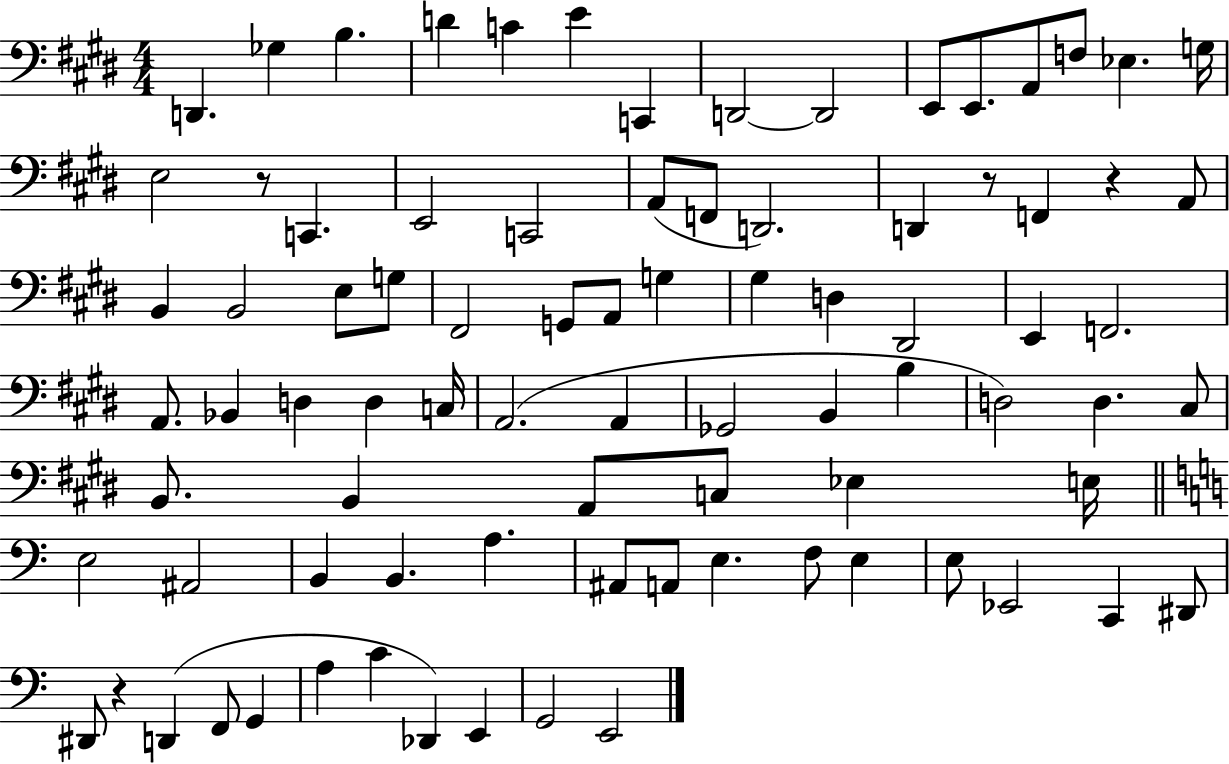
X:1
T:
M:4/4
L:1/8
K:E clef=bass
=D,,3 _G,2 B,3 | =D2 =C2 E2 =C,,2 | =D,,4- =D,,4 | E,, E,,3/2 A,, =F, _E,3 =G,/2 |
E,4 z =C,,3 | E,,4 =C,,4 | (A,, =F,, =D,,6) | =D,,2 z =F,,2 z2 A,, |
B,,2 B,,4 E, =G, | F,,4 =G,, A,, =G,2 | G,2 =D,2 ^D,,4 | E,,2 =F,,6 |
A,,3/2 _B,,2 =D,2 =D,2 =C,/2 | (A,,6 A,,2 | _G,,4 B,,2 B,2 | =D,4) =D,3 C, |
B,,3/2 B,,2 A,, =C, _E,2 =E,/2 ||
K:Am clef=bass
E,4 ^A,,4 | B,,2 B,,3 A,3 | ^A,, =A,, E,3 F, E,2 | E, _E,,4 C,,2 ^D,, |
^D,, z2 (=D,,2 F,, G,,2 | A,2 C2 _D,,2) E,,2 | G,,4 E,,4 |]